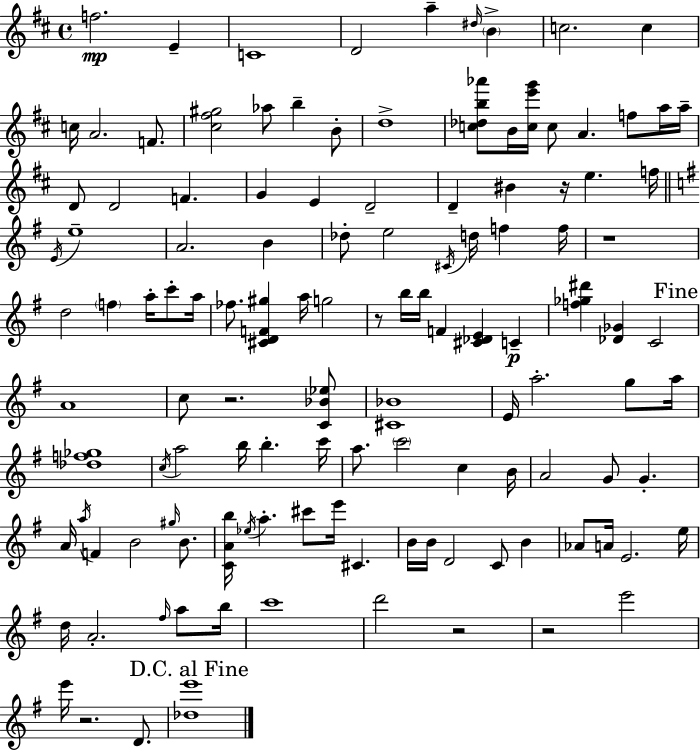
F5/h. E4/q C4/w D4/h A5/q {D#5/s} B4/q C5/h. C5/q C5/s A4/h. F4/e. [C#5,F#5,G#5]/h Ab5/e B5/q B4/e D5/w [C5,Db5,B5,Ab6]/e B4/s [C5,E6,G6]/s C5/e A4/q. F5/e A5/s A5/s D4/e D4/h F4/q. G4/q E4/q D4/h D4/q B#4/q R/s E5/q. F5/s {E4/s} E5/w A4/h. B4/q Db5/e E5/h {C#4/s} D5/s F5/q F5/s R/w D5/h F5/q A5/s C6/e A5/s Fb5/e. [C#4,D4,F4,G#5]/q A5/s G5/h R/e B5/s B5/s F4/q [C#4,Db4,E4]/q C4/q [F5,Gb5,D#6]/q [Db4,Gb4]/q C4/h A4/w C5/e R/h. [C4,Bb4,Eb5]/e [C#4,Bb4]/w E4/s A5/h. G5/e A5/s [Db5,F5,Gb5]/w {C5/s} A5/h B5/s B5/q. C6/s A5/e. C6/h C5/q B4/s A4/h G4/e G4/q. A4/s {A5/s} F4/q B4/h {G#5/s} B4/e. [C4,A4,B5]/s {Eb5/s} A5/q. C#6/e E6/s C#4/q. B4/s B4/s D4/h C4/e B4/q Ab4/e A4/s E4/h. E5/s D5/s A4/h. {F#5/s} A5/e B5/s C6/w D6/h R/h R/h E6/h E6/s R/h. D4/e. [Db5,E6]/w